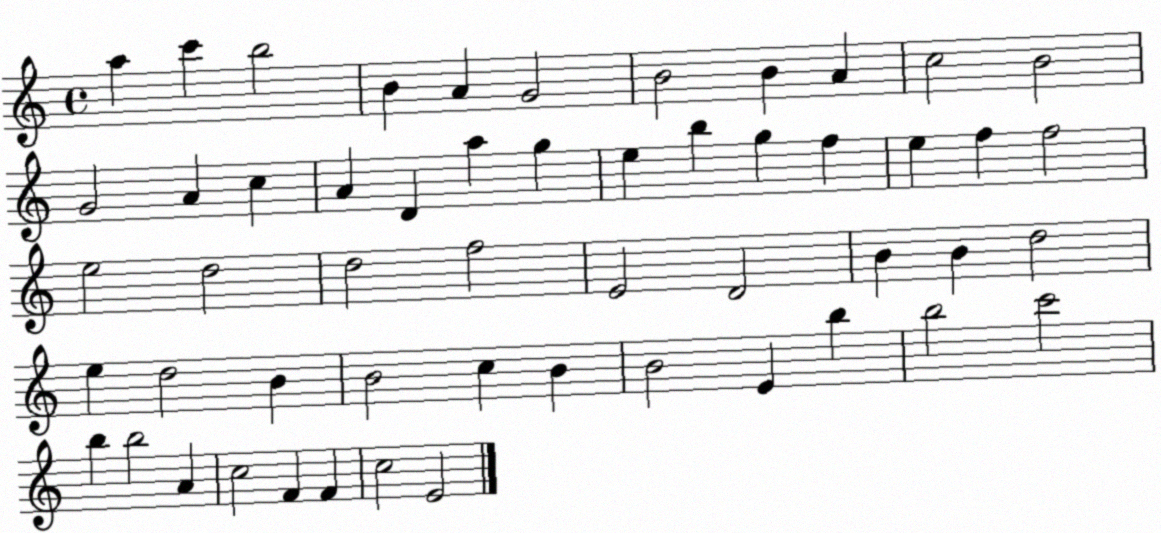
X:1
T:
M:C
L:1/8
K:C
a2 c'2 b4 | B2 A2 G4 | B4 B2 A2 | c4 B4 |
G4 A2 c2 | A2 D2 a2 g2 | e2 b2 g2 f2 | e2 f2 f4 |
e4 d4 | d4 f4 | E4 D4 | B2 B2 d4 |
e2 d4 B2 | B4 c2 B2 | B4 E2 b2 | b4 c'4 |
b2 b4 A2 | c4 F2 F2 | c4 E4 |]